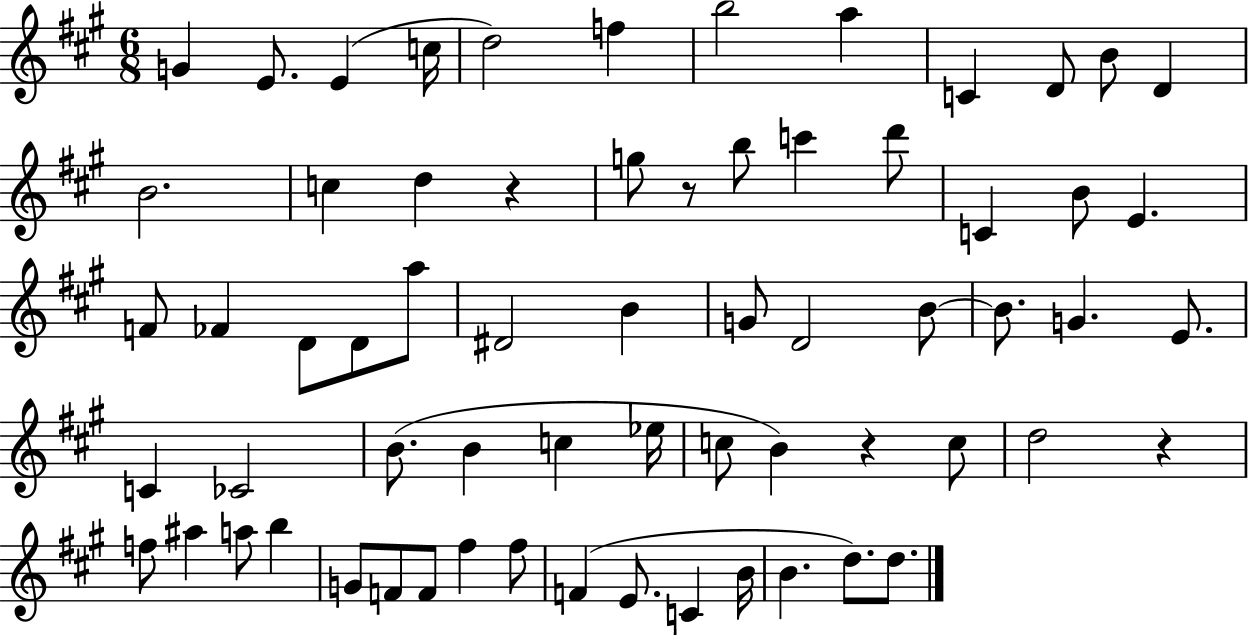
{
  \clef treble
  \numericTimeSignature
  \time 6/8
  \key a \major
  g'4 e'8. e'4( c''16 | d''2) f''4 | b''2 a''4 | c'4 d'8 b'8 d'4 | \break b'2. | c''4 d''4 r4 | g''8 r8 b''8 c'''4 d'''8 | c'4 b'8 e'4. | \break f'8 fes'4 d'8 d'8 a''8 | dis'2 b'4 | g'8 d'2 b'8~ | b'8. g'4. e'8. | \break c'4 ces'2 | b'8.( b'4 c''4 ees''16 | c''8 b'4) r4 c''8 | d''2 r4 | \break f''8 ais''4 a''8 b''4 | g'8 f'8 f'8 fis''4 fis''8 | f'4( e'8. c'4 b'16 | b'4. d''8.) d''8. | \break \bar "|."
}